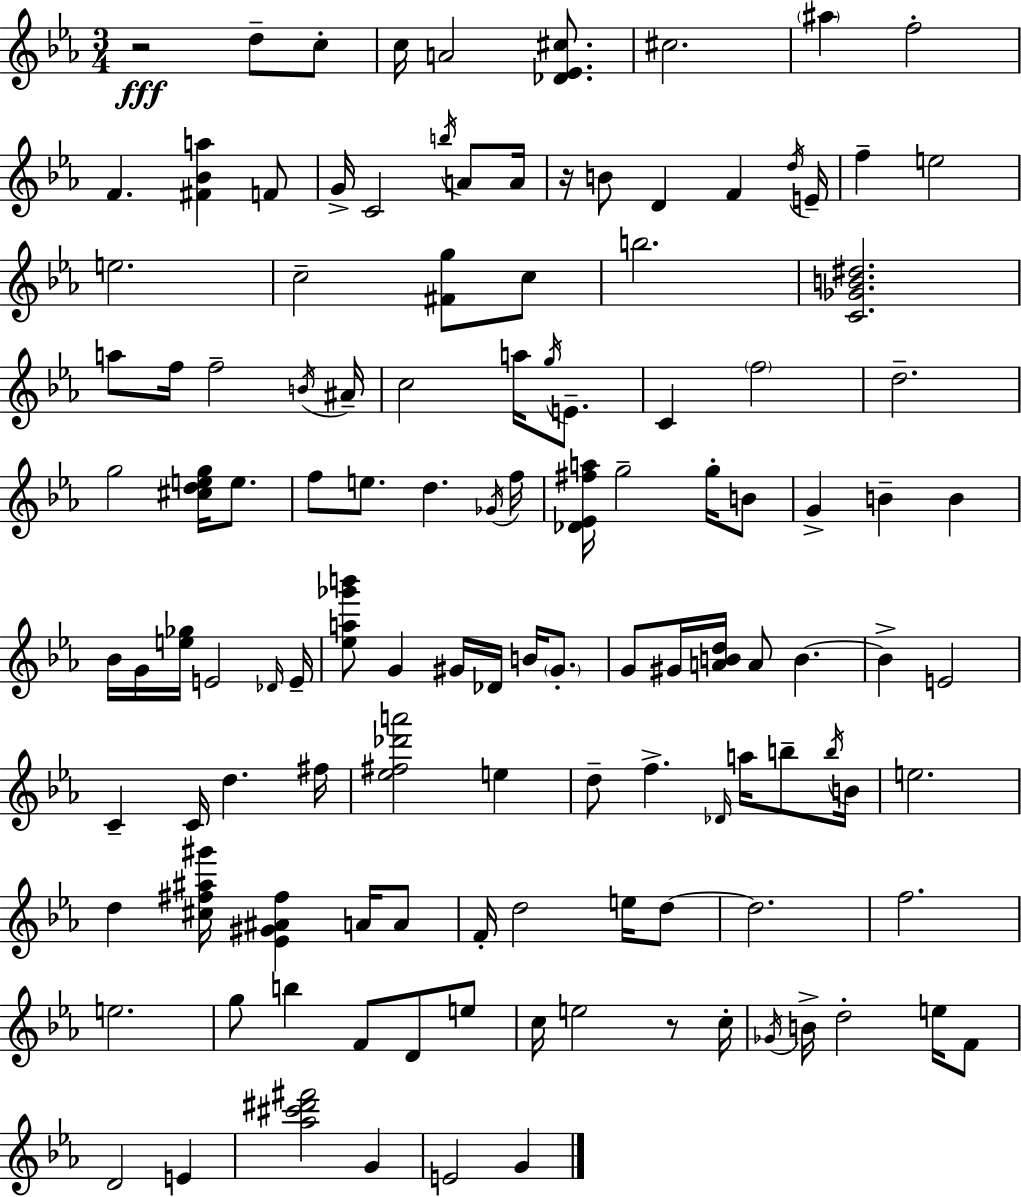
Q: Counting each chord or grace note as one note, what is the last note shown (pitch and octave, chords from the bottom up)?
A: G4